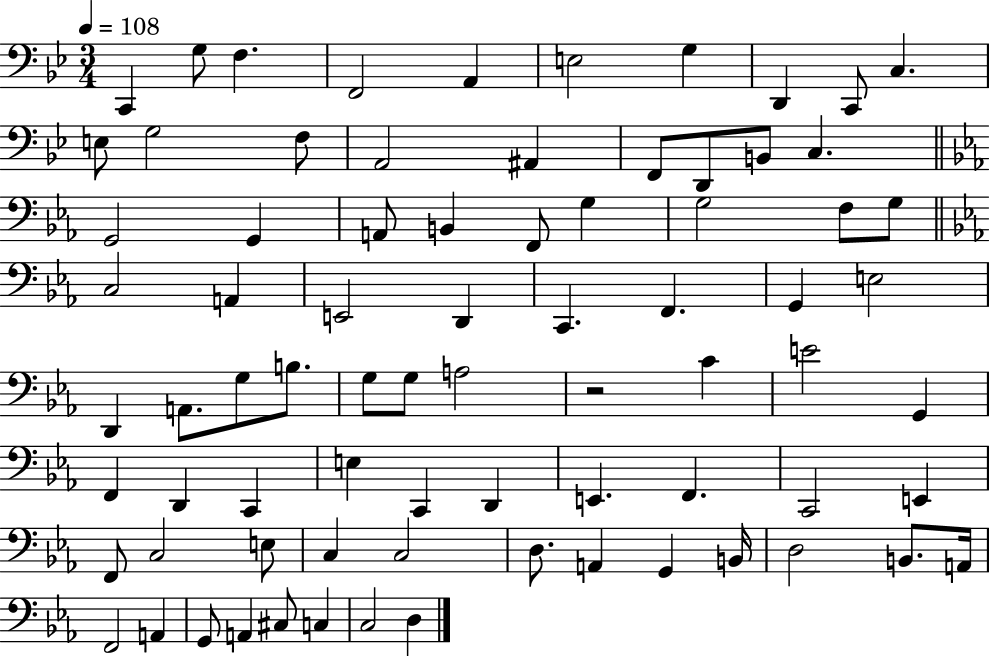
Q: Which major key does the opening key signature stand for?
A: Bb major